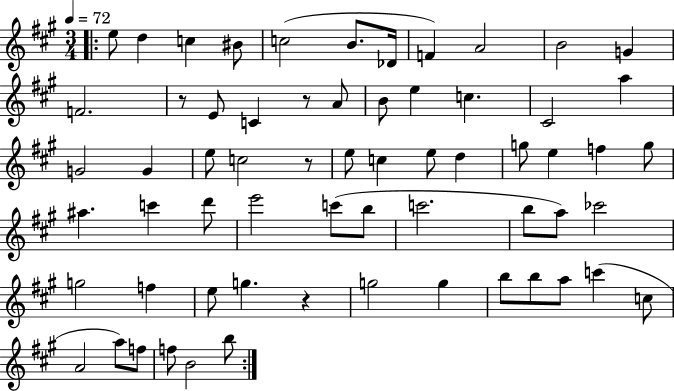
E5/e D5/q C5/q B#4/e C5/h B4/e. Db4/s F4/q A4/h B4/h G4/q F4/h. R/e E4/e C4/q R/e A4/e B4/e E5/q C5/q. C#4/h A5/q G4/h G4/q E5/e C5/h R/e E5/e C5/q E5/e D5/q G5/e E5/q F5/q G5/e A#5/q. C6/q D6/e E6/h C6/e B5/e C6/h. B5/e A5/e Cb6/h G5/h F5/q E5/e G5/q. R/q G5/h G5/q B5/e B5/e A5/e C6/q C5/e A4/h A5/e F5/e F5/e B4/h B5/e